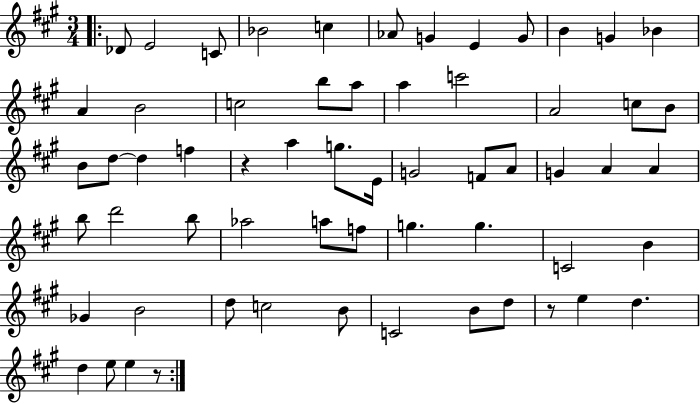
X:1
T:
M:3/4
L:1/8
K:A
|: _D E4 =C | _B4 =c2 | _A =G2 E2 =G | B2 =G2 _B2 |
A2 B4 | =c4 b a | a2 =c'4 | A4 =c B |
B d- d2 =f2 | z2 a2 =g3/2 E/2 | =G4 =F A | =G2 A2 A2 |
b d'4 b | _a4 =a =f | =g3 =g3 | =C4 B2 |
_G2 B4 | d =c4 B | =C4 B d | z e2 d3 |
d2 e e2 z :|